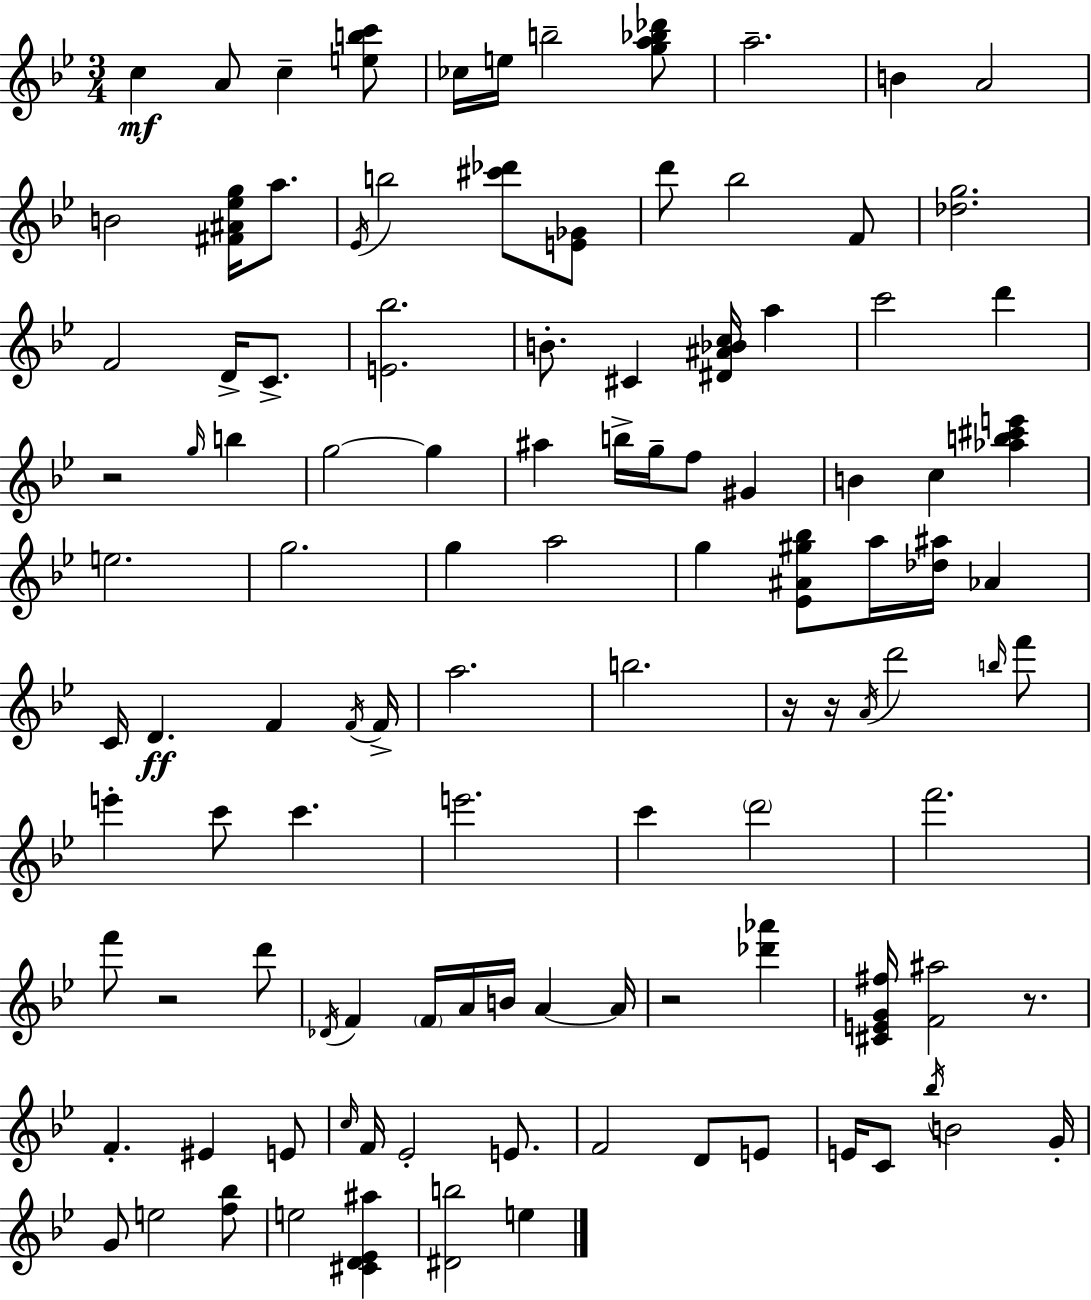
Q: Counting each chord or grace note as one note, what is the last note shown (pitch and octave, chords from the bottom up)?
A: E5